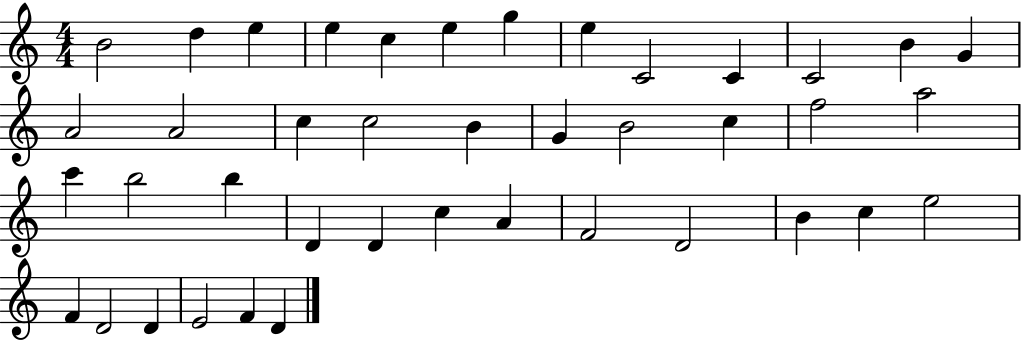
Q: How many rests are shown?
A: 0